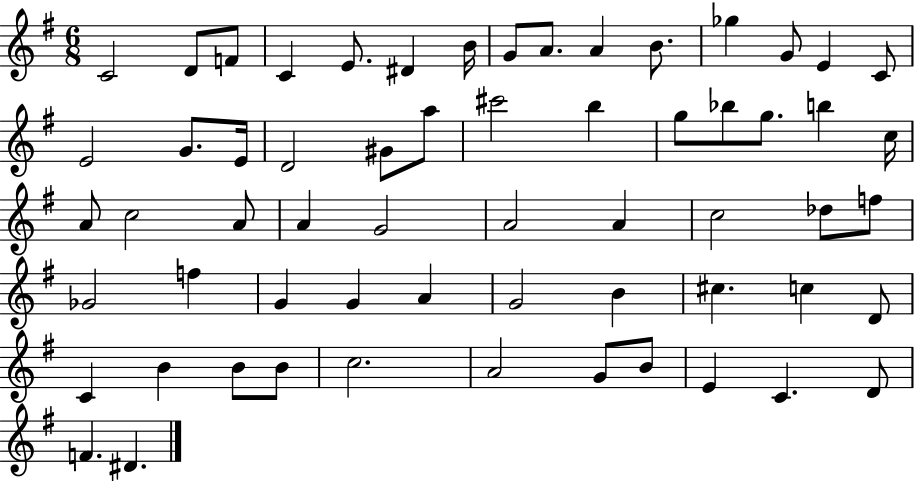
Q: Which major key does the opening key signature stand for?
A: G major